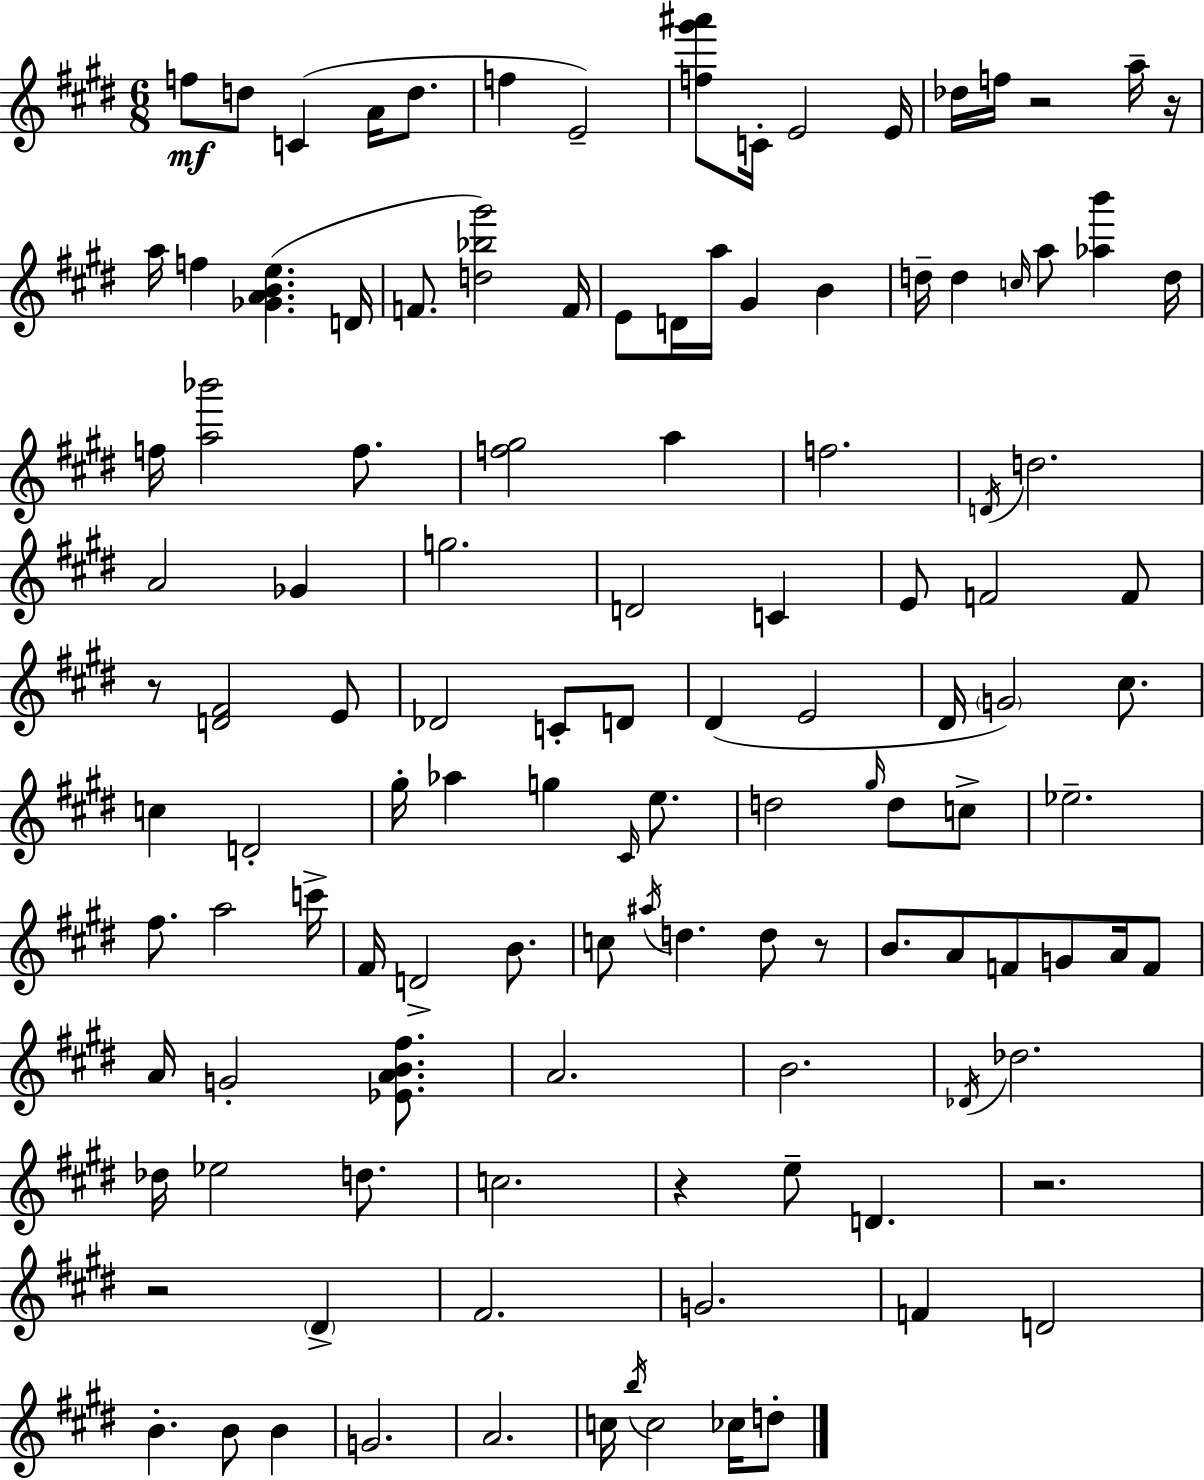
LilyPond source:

{
  \clef treble
  \numericTimeSignature
  \time 6/8
  \key e \major
  f''8\mf d''8 c'4( a'16 d''8. | f''4 e'2--) | <f'' gis''' ais'''>8 c'16-. e'2 e'16 | des''16 f''16 r2 a''16-- r16 | \break a''16 f''4 <ges' a' b' e''>4.( d'16 | f'8. <d'' bes'' gis'''>2) f'16 | e'8 d'16 a''16 gis'4 b'4 | d''16-- d''4 \grace { c''16 } a''8 <aes'' b'''>4 d''16 | \break f''16 <a'' bes'''>2 f''8. | <f'' gis''>2 a''4 | f''2. | \acciaccatura { d'16 } d''2. | \break a'2 ges'4 | g''2. | d'2 c'4 | e'8 f'2 f'8 | \break r8 <d' fis'>2 e'8 | des'2 c'8-. d'8 | dis'4( e'2 | dis'16 \parenthesize g'2) cis''8. | \break c''4 d'2-. | gis''16-. aes''4 g''4 \grace { cis'16 } e''8. | d''2 \grace { gis''16 } d''8 c''8-> | ees''2.-- | \break fis''8. a''2 c'''16-> | fis'16 d'2-> b'8. | c''8 \acciaccatura { ais''16 } d''4. d''8 r8 | b'8. a'8 f'8 g'8 a'16 f'8 | \break a'16 g'2-. <ees' a' b' fis''>8. | a'2. | b'2. | \acciaccatura { des'16 } des''2. | \break des''16 ees''2 d''8. | c''2. | r4 e''8-- d'4. | r2. | \break r2 \parenthesize dis'4-> | fis'2. | g'2. | f'4 d'2 | \break b'4.-. b'8 b'4 | g'2. | a'2. | c''16 \acciaccatura { b''16 } c''2 ces''16 d''8-. | \break \bar "|."
}